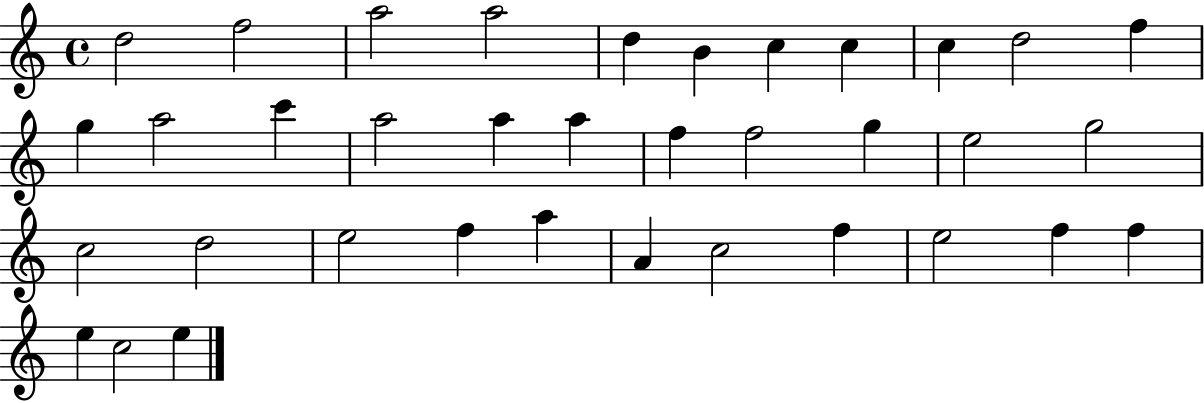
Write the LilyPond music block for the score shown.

{
  \clef treble
  \time 4/4
  \defaultTimeSignature
  \key c \major
  d''2 f''2 | a''2 a''2 | d''4 b'4 c''4 c''4 | c''4 d''2 f''4 | \break g''4 a''2 c'''4 | a''2 a''4 a''4 | f''4 f''2 g''4 | e''2 g''2 | \break c''2 d''2 | e''2 f''4 a''4 | a'4 c''2 f''4 | e''2 f''4 f''4 | \break e''4 c''2 e''4 | \bar "|."
}